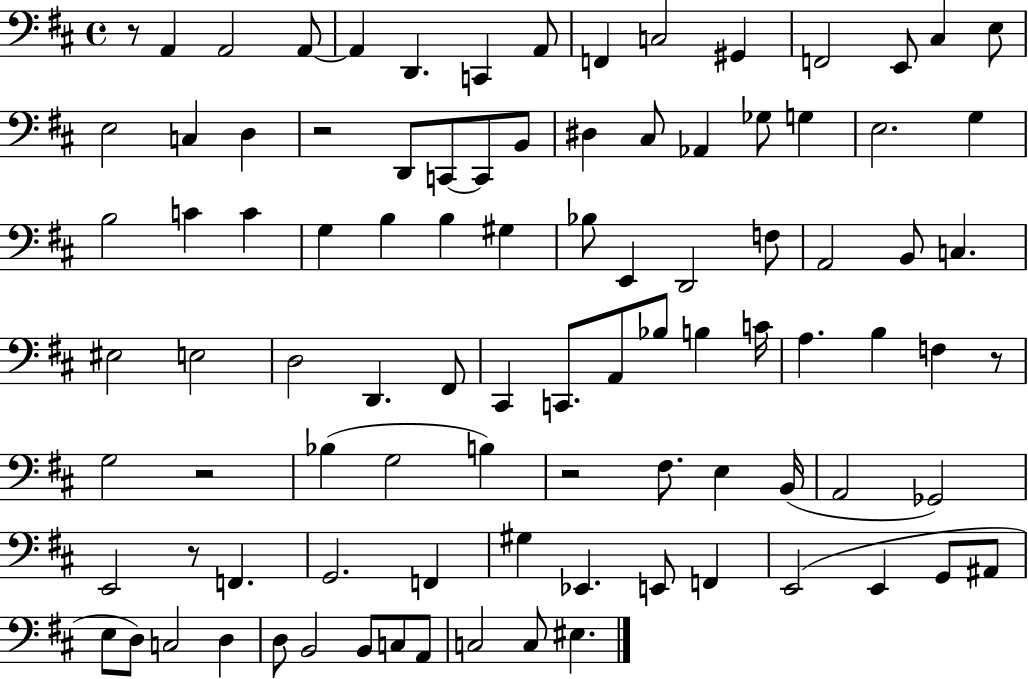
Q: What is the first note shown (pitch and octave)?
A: A2